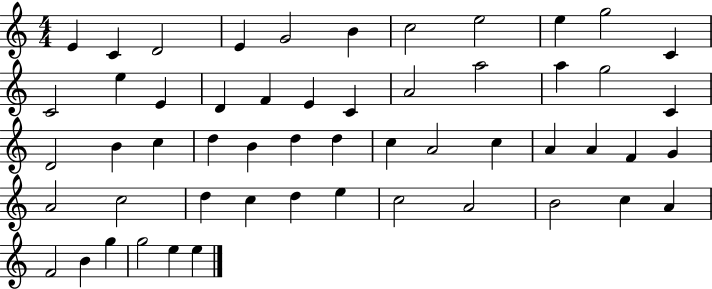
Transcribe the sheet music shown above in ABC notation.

X:1
T:
M:4/4
L:1/8
K:C
E2 C2 D4 | E2 G4 B2 | c4 e4 | e2 g4 C2 |
C4 e2 E2 | D2 F2 E2 C2 | A4 a4 | a2 g4 C2 |
D4 B2 c2 | d2 B2 d2 d2 | c2 A4 c2 | A2 A2 F2 G2 |
A4 c4 | d2 c2 d2 e2 | c4 A4 | B4 c2 A2 |
F4 B2 g2 | g4 e2 e2 |]